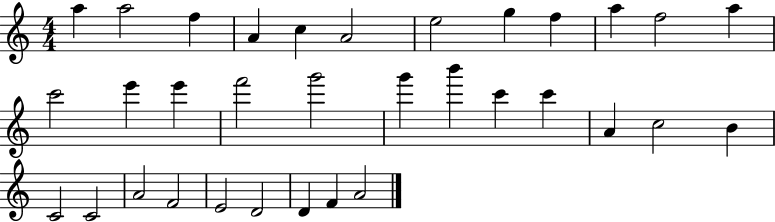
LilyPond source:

{
  \clef treble
  \numericTimeSignature
  \time 4/4
  \key c \major
  a''4 a''2 f''4 | a'4 c''4 a'2 | e''2 g''4 f''4 | a''4 f''2 a''4 | \break c'''2 e'''4 e'''4 | f'''2 g'''2 | g'''4 b'''4 c'''4 c'''4 | a'4 c''2 b'4 | \break c'2 c'2 | a'2 f'2 | e'2 d'2 | d'4 f'4 a'2 | \break \bar "|."
}